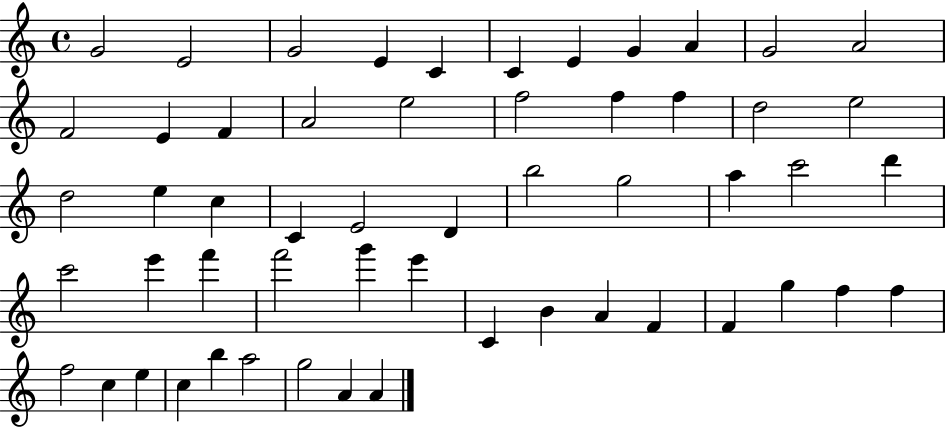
X:1
T:
M:C
L:1/8
K:C
G4 E4 | G4 E2 C2 | C2 E2 G2 A2 | G4 A4 |
F4 E2 F2 | A4 e4 | f4 f2 f2 | d4 e4 |
d4 e2 c2 | C2 E4 D2 | b4 g4 | a2 c'4 d'2 |
c'4 e'2 f'2 | f'4 g'2 e'2 | C2 B2 A2 F2 | F2 g2 f2 f2 |
f4 c2 e2 | c2 b2 a4 | g4 A2 A2 |]